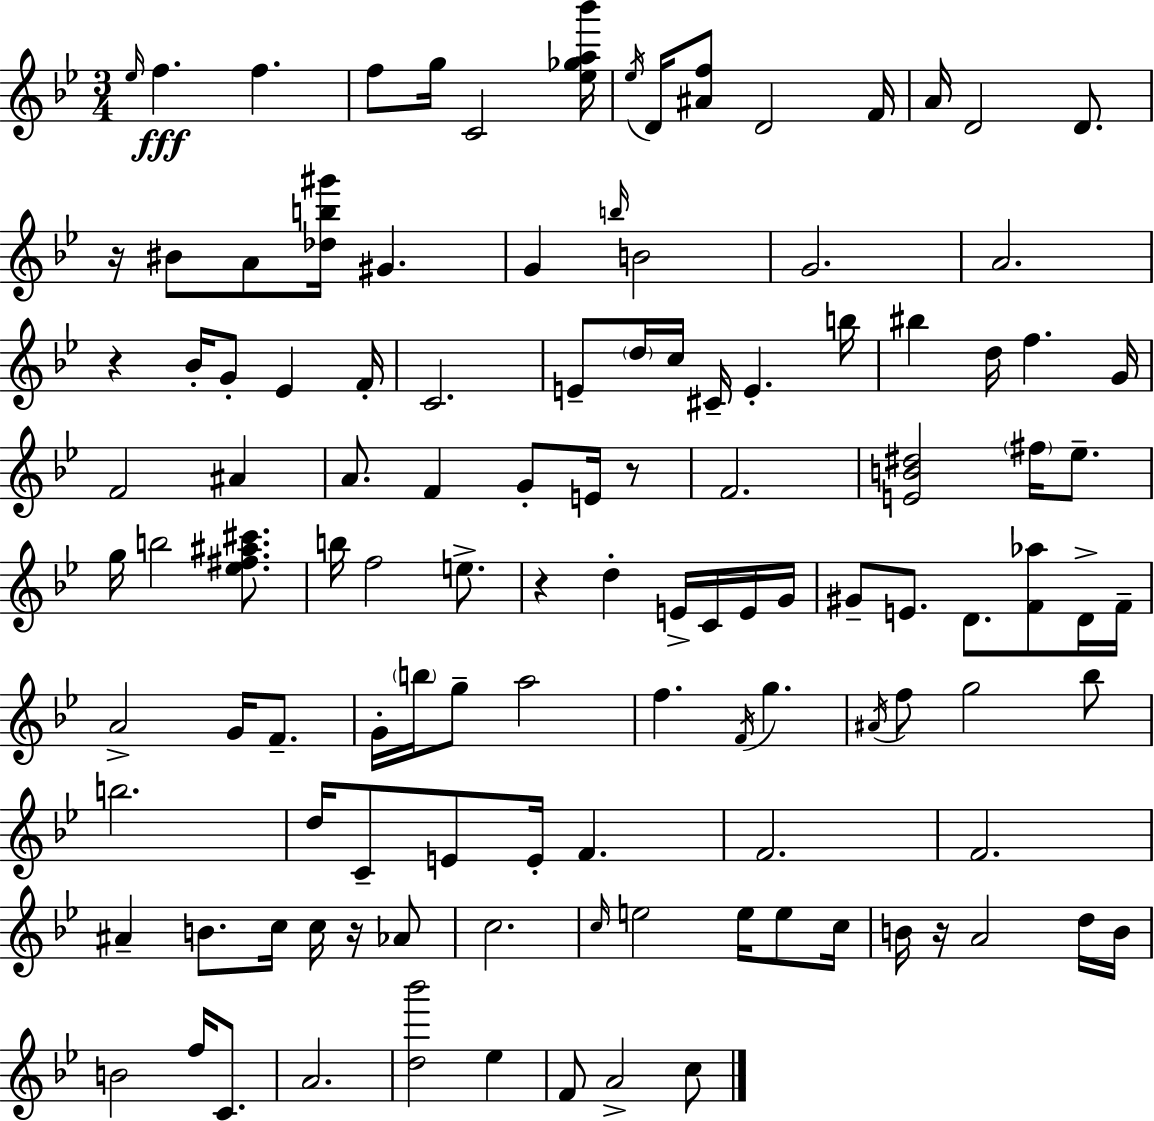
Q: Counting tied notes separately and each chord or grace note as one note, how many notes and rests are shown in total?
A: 118